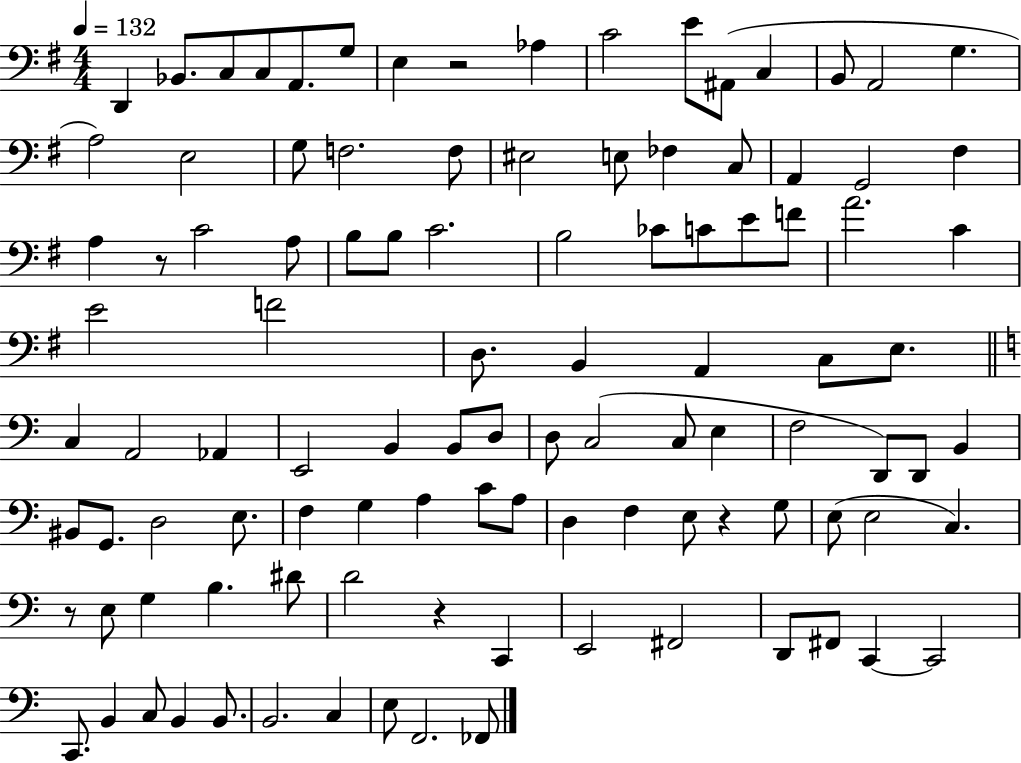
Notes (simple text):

D2/q Bb2/e. C3/e C3/e A2/e. G3/e E3/q R/h Ab3/q C4/h E4/e A#2/e C3/q B2/e A2/h G3/q. A3/h E3/h G3/e F3/h. F3/e E#3/h E3/e Fb3/q C3/e A2/q G2/h F#3/q A3/q R/e C4/h A3/e B3/e B3/e C4/h. B3/h Cb4/e C4/e E4/e F4/e A4/h. C4/q E4/h F4/h D3/e. B2/q A2/q C3/e E3/e. C3/q A2/h Ab2/q E2/h B2/q B2/e D3/e D3/e C3/h C3/e E3/q F3/h D2/e D2/e B2/q B#2/e G2/e. D3/h E3/e. F3/q G3/q A3/q C4/e A3/e D3/q F3/q E3/e R/q G3/e E3/e E3/h C3/q. R/e E3/e G3/q B3/q. D#4/e D4/h R/q C2/q E2/h F#2/h D2/e F#2/e C2/q C2/h C2/e. B2/q C3/e B2/q B2/e. B2/h. C3/q E3/e F2/h. Fb2/e